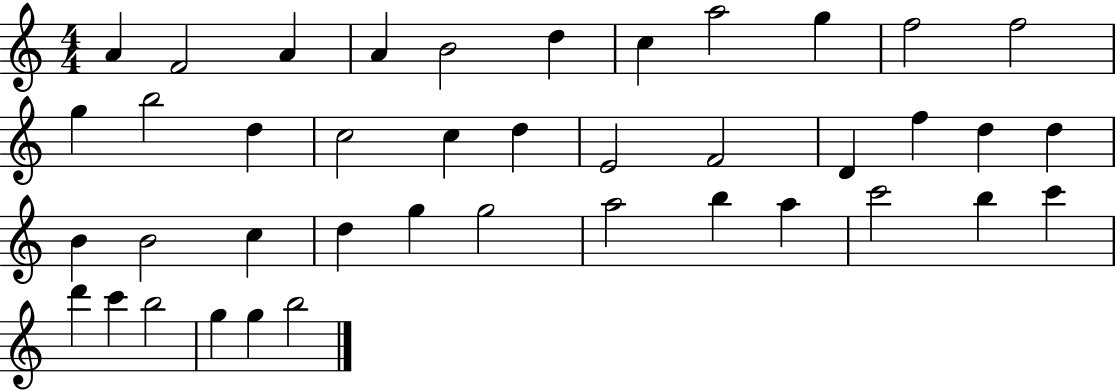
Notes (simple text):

A4/q F4/h A4/q A4/q B4/h D5/q C5/q A5/h G5/q F5/h F5/h G5/q B5/h D5/q C5/h C5/q D5/q E4/h F4/h D4/q F5/q D5/q D5/q B4/q B4/h C5/q D5/q G5/q G5/h A5/h B5/q A5/q C6/h B5/q C6/q D6/q C6/q B5/h G5/q G5/q B5/h